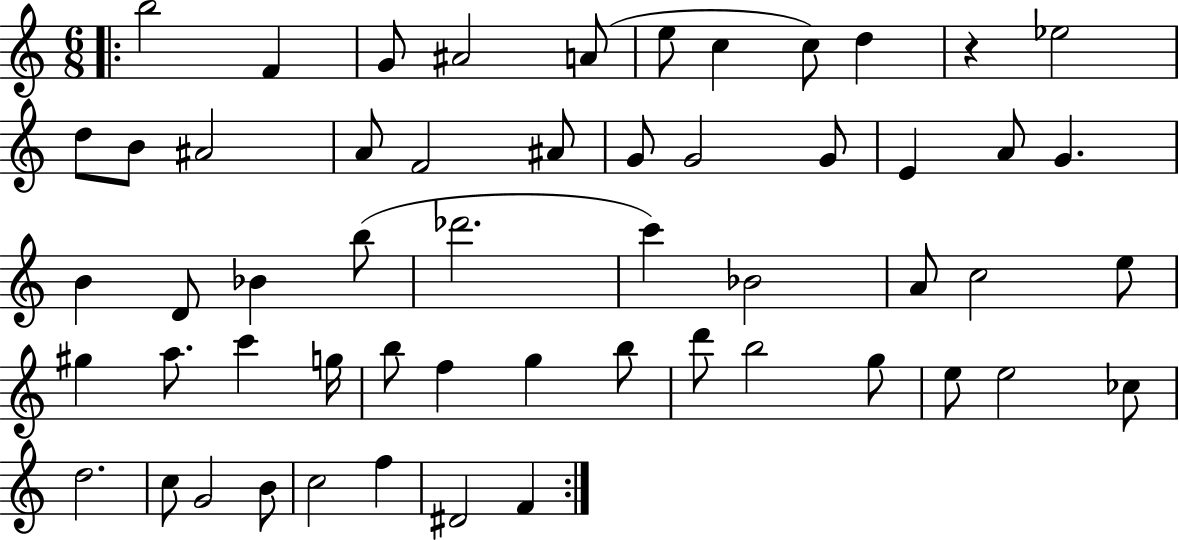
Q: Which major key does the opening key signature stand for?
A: C major